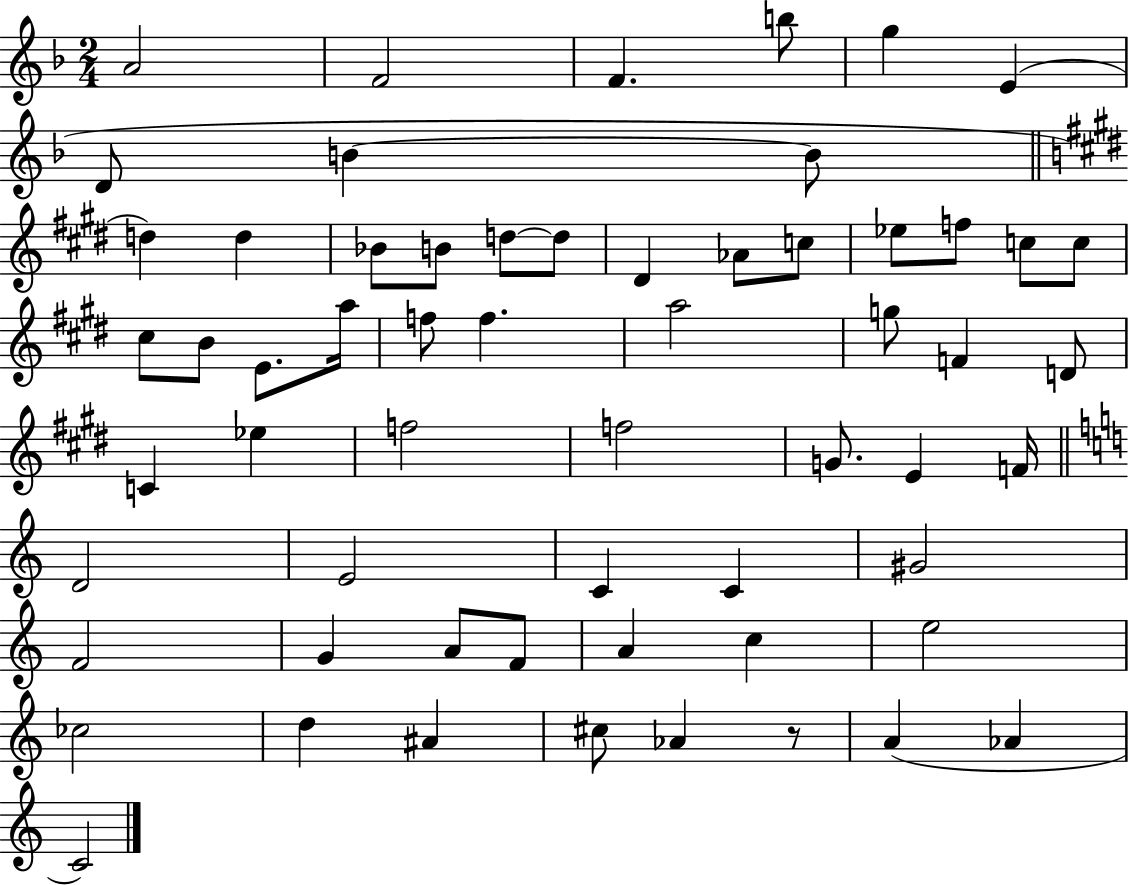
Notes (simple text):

A4/h F4/h F4/q. B5/e G5/q E4/q D4/e B4/q B4/e D5/q D5/q Bb4/e B4/e D5/e D5/e D#4/q Ab4/e C5/e Eb5/e F5/e C5/e C5/e C#5/e B4/e E4/e. A5/s F5/e F5/q. A5/h G5/e F4/q D4/e C4/q Eb5/q F5/h F5/h G4/e. E4/q F4/s D4/h E4/h C4/q C4/q G#4/h F4/h G4/q A4/e F4/e A4/q C5/q E5/h Cb5/h D5/q A#4/q C#5/e Ab4/q R/e A4/q Ab4/q C4/h